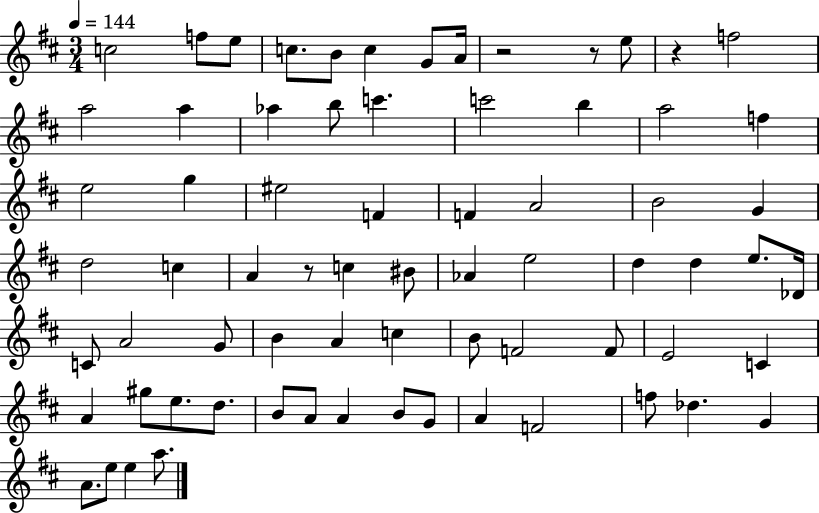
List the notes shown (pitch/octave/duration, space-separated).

C5/h F5/e E5/e C5/e. B4/e C5/q G4/e A4/s R/h R/e E5/e R/q F5/h A5/h A5/q Ab5/q B5/e C6/q. C6/h B5/q A5/h F5/q E5/h G5/q E#5/h F4/q F4/q A4/h B4/h G4/q D5/h C5/q A4/q R/e C5/q B#4/e Ab4/q E5/h D5/q D5/q E5/e. Db4/s C4/e A4/h G4/e B4/q A4/q C5/q B4/e F4/h F4/e E4/h C4/q A4/q G#5/e E5/e. D5/e. B4/e A4/e A4/q B4/e G4/e A4/q F4/h F5/e Db5/q. G4/q A4/e. E5/e E5/q A5/e.